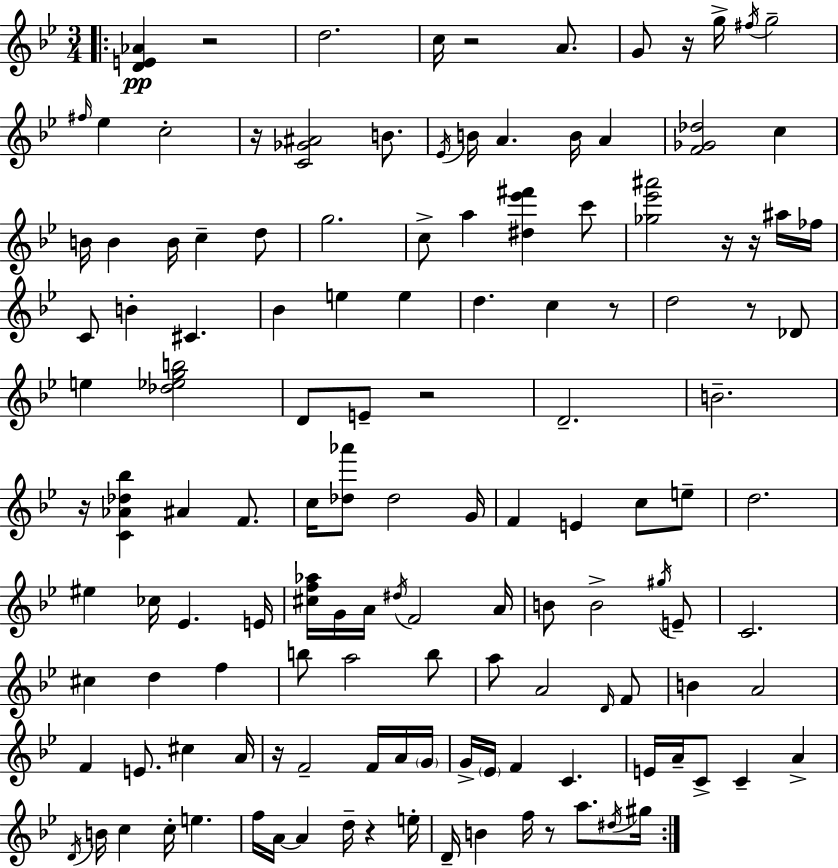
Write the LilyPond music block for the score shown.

{
  \clef treble
  \numericTimeSignature
  \time 3/4
  \key bes \major
  \repeat volta 2 { \bar ".|:" <d' e' aes'>4\pp r2 | d''2. | c''16 r2 a'8. | g'8 r16 g''16-> \acciaccatura { fis''16 } g''2-- | \break \grace { fis''16 } ees''4 c''2-. | r16 <c' ges' ais'>2 b'8. | \acciaccatura { ees'16 } b'16 a'4. b'16 a'4 | <f' ges' des''>2 c''4 | \break b'16 b'4 b'16 c''4-- d''8 | g''2. | c''8-> a''4 <dis'' ees''' fis'''>4 c'''8 | <ges'' ees''' ais'''>2 r16 r16 ais''16 fes''16 | \break c'8 b'4-. cis'4. | bes'4 e''4 e''4 | d''4. c''4 r8 | d''2 r8 des'8 | \break e''4 <des'' ees'' g'' b''>2 | d'8 e'8-- r2 | d'2.-- | b'2.-- | \break r16 <c' aes' des'' bes''>4 ais'4 f'8. | c''16 <des'' aes'''>8 des''2 g'16 | f'4 e'4 c''8 e''8-- | d''2. | \break eis''4 ces''16 ees'4. e'16 | <cis'' f'' aes''>16 g'16 a'16 \acciaccatura { dis''16 } f'2 a'16 | b'8 b'2-> \acciaccatura { gis''16 } e'8-- | c'2. | \break cis''4 d''4 f''4 | b''8 a''2 b''8 | a''8 a'2 \grace { d'16 } f'8 | b'4 a'2 | \break f'4 e'8. cis''4 a'16 | r16 f'2-- f'16 a'16 \parenthesize g'16 | g'16-> \parenthesize ees'16 f'4 c'4. | e'16 a'16-- c'8-> c'4-- a'4-> | \break \acciaccatura { d'16 } b'16 c''4 c''16-. e''4. | f''16 a'16~ a'4 d''16-- r4 e''16-. | d'16-- b'4 f''16 r8 a''8. \acciaccatura { dis''16 } gis''16 | }
}